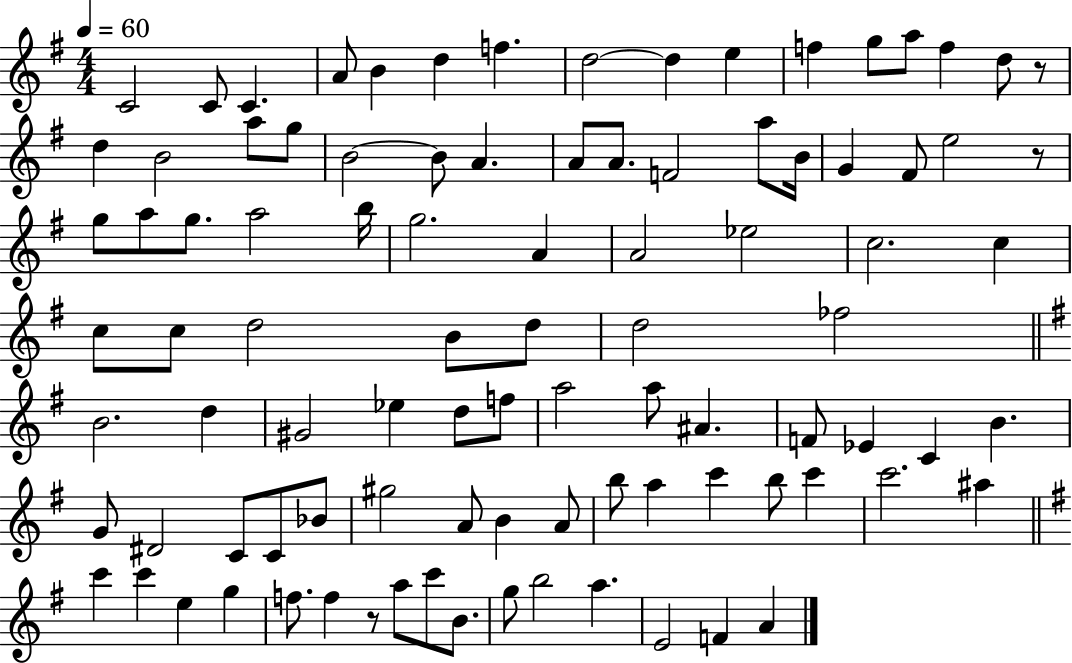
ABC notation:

X:1
T:
M:4/4
L:1/8
Q:1/4=60
K:G
C4 C C3 | A B2 d2 =f3 | d4- d2 e2 | =f2 g a =f2 d z |
d2 B4 a g | B4- B A3 | A A3/2 =F4 a B/2 | G2 F e4 z |
g a g3/2 a4 b/2 | g6 A2 | A4 _e4 | c6 c2 |
c c d4 B d | d4 _f4 ||
K:Em
B6 d2 | ^G4 _e2 d =f | a4 a ^A3 | =F _E2 C2 B3 |
G ^D4 C C _B | ^g4 A B2 A | b a2 c'2 b c'2 | c'6 ^a2 ||
K:G
c'2 c'2 e2 g2 | =f3/2 =f2 z a c' B3/2 | g b4 a3 | E4 =F2 A2 |]